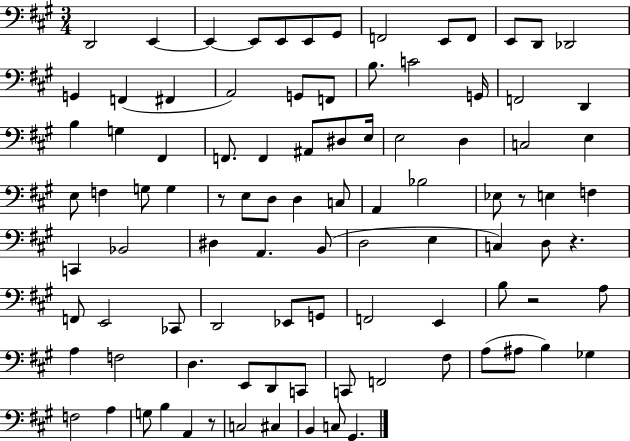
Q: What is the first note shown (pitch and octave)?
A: D2